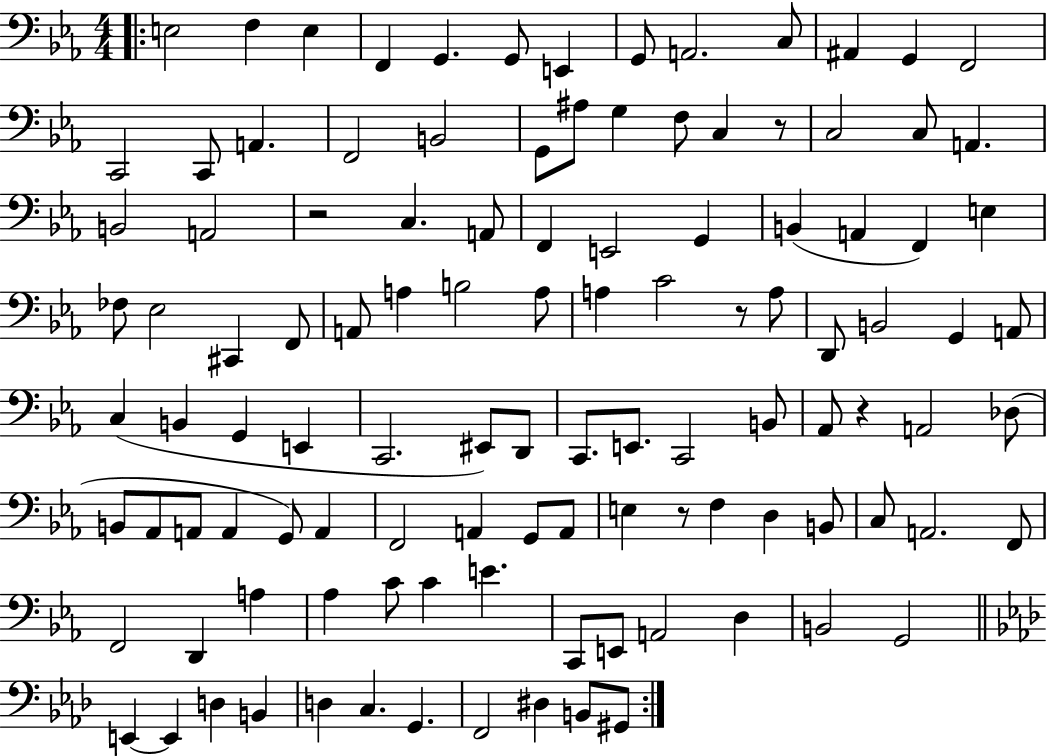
{
  \clef bass
  \numericTimeSignature
  \time 4/4
  \key ees \major
  \repeat volta 2 { \bar ".|:" e2 f4 e4 | f,4 g,4. g,8 e,4 | g,8 a,2. c8 | ais,4 g,4 f,2 | \break c,2 c,8 a,4. | f,2 b,2 | g,8 ais8 g4 f8 c4 r8 | c2 c8 a,4. | \break b,2 a,2 | r2 c4. a,8 | f,4 e,2 g,4 | b,4( a,4 f,4) e4 | \break fes8 ees2 cis,4 f,8 | a,8 a4 b2 a8 | a4 c'2 r8 a8 | d,8 b,2 g,4 a,8 | \break c4( b,4 g,4 e,4 | c,2. eis,8) d,8 | c,8. e,8. c,2 b,8 | aes,8 r4 a,2 des8( | \break b,8 aes,8 a,8 a,4 g,8) a,4 | f,2 a,4 g,8 a,8 | e4 r8 f4 d4 b,8 | c8 a,2. f,8 | \break f,2 d,4 a4 | aes4 c'8 c'4 e'4. | c,8 e,8 a,2 d4 | b,2 g,2 | \break \bar "||" \break \key aes \major e,4~ e,4 d4 b,4 | d4 c4. g,4. | f,2 dis4 b,8 gis,8 | }
}